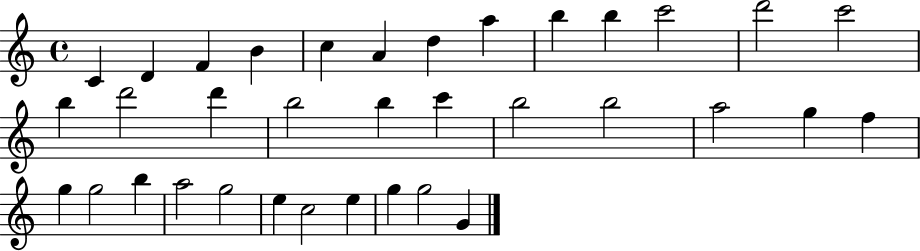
{
  \clef treble
  \time 4/4
  \defaultTimeSignature
  \key c \major
  c'4 d'4 f'4 b'4 | c''4 a'4 d''4 a''4 | b''4 b''4 c'''2 | d'''2 c'''2 | \break b''4 d'''2 d'''4 | b''2 b''4 c'''4 | b''2 b''2 | a''2 g''4 f''4 | \break g''4 g''2 b''4 | a''2 g''2 | e''4 c''2 e''4 | g''4 g''2 g'4 | \break \bar "|."
}